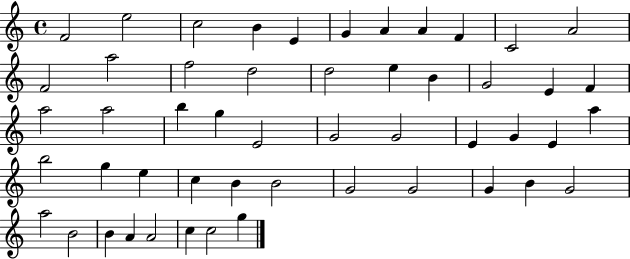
X:1
T:
M:C
L:1/8
K:C
F4 e4 | c4 B2 E2 | G2 A2 A2 F2 | C4 A4 |
F4 a4 | f4 d4 | d4 e2 B2 | G4 E2 F2 |
a4 a4 | b2 g2 E4 | G4 G4 | E2 G2 E2 a2 |
b4 g2 e2 | c2 B2 B4 | G4 G4 | G2 B2 G4 |
a4 B4 | B2 A2 A4 | c2 c4 g2 |]